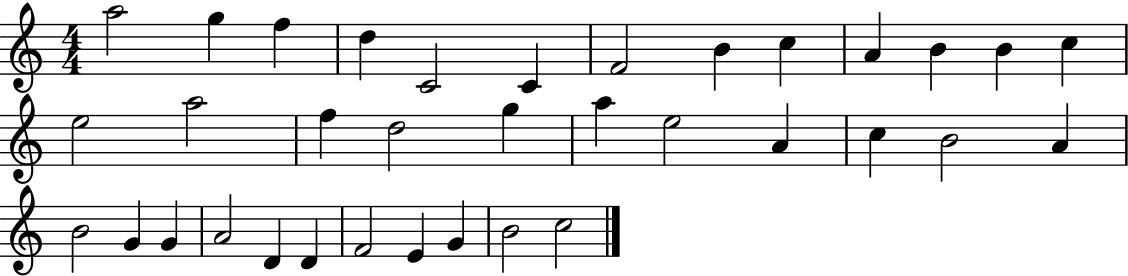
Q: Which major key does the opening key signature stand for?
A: C major